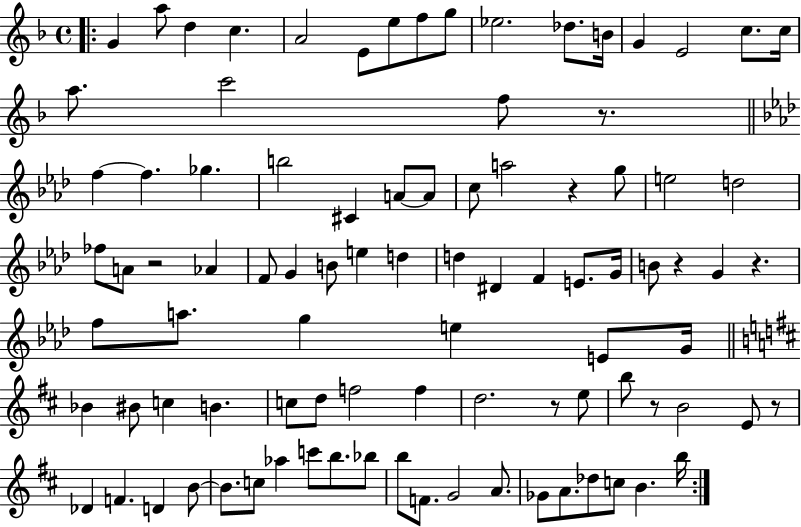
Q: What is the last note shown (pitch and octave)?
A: B5